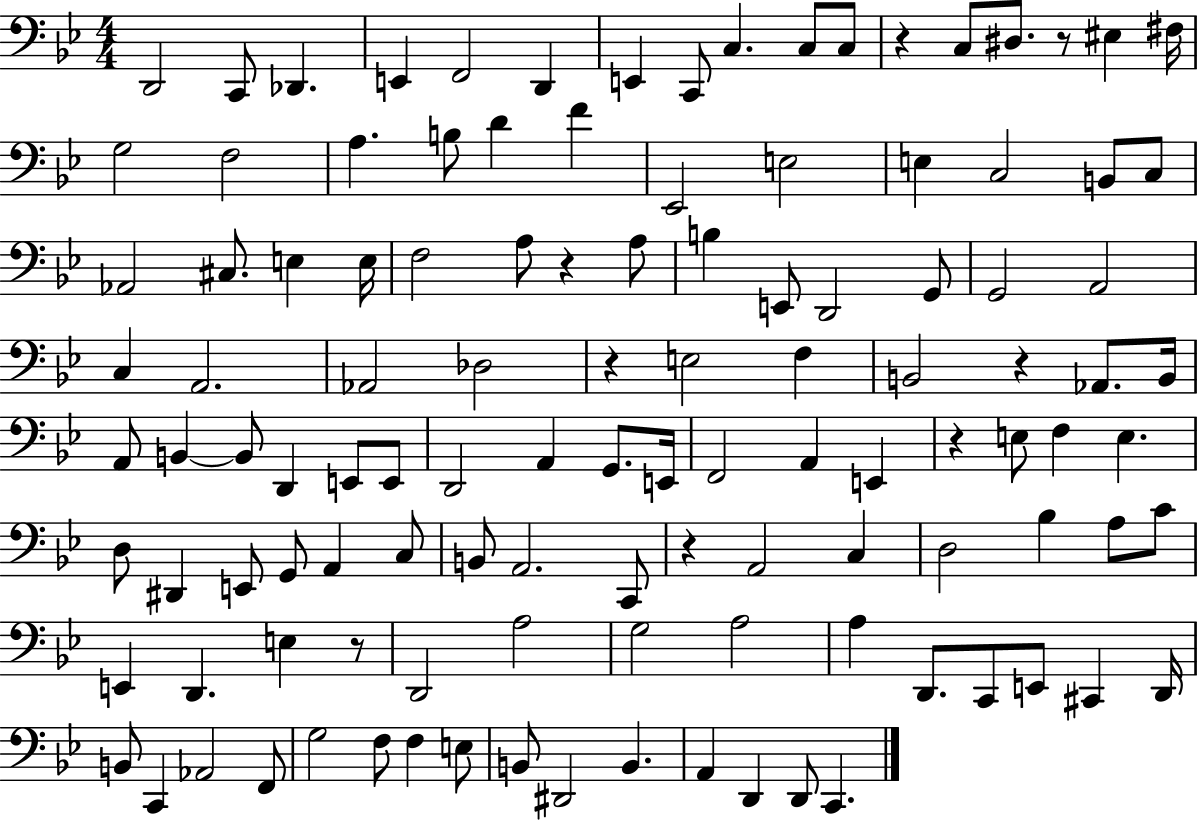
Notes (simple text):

D2/h C2/e Db2/q. E2/q F2/h D2/q E2/q C2/e C3/q. C3/e C3/e R/q C3/e D#3/e. R/e E#3/q F#3/s G3/h F3/h A3/q. B3/e D4/q F4/q Eb2/h E3/h E3/q C3/h B2/e C3/e Ab2/h C#3/e. E3/q E3/s F3/h A3/e R/q A3/e B3/q E2/e D2/h G2/e G2/h A2/h C3/q A2/h. Ab2/h Db3/h R/q E3/h F3/q B2/h R/q Ab2/e. B2/s A2/e B2/q B2/e D2/q E2/e E2/e D2/h A2/q G2/e. E2/s F2/h A2/q E2/q R/q E3/e F3/q E3/q. D3/e D#2/q E2/e G2/e A2/q C3/e B2/e A2/h. C2/e R/q A2/h C3/q D3/h Bb3/q A3/e C4/e E2/q D2/q. E3/q R/e D2/h A3/h G3/h A3/h A3/q D2/e. C2/e E2/e C#2/q D2/s B2/e C2/q Ab2/h F2/e G3/h F3/e F3/q E3/e B2/e D#2/h B2/q. A2/q D2/q D2/e C2/q.